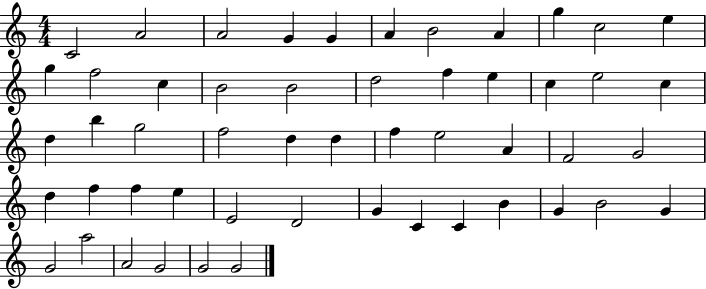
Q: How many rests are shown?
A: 0